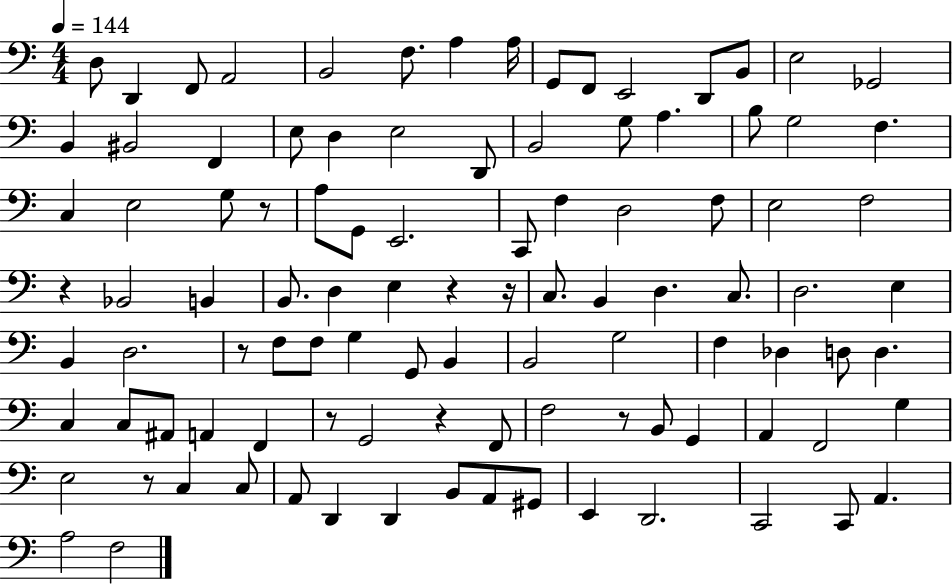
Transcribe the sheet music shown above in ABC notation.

X:1
T:
M:4/4
L:1/8
Q:1/4=144
K:C clef=bass
D, D,,2 F,, A,,4 | B,,4 F,3/2 A,2 A,/2 | G,, F,, E,,4 D,, B,, | E,4 _G,,4 |
B,,2 ^B,,4 F,,2 | E, D,2 E,4 D,, | B,,4 G, A,3 | B, G,4 F,3 |
C,2 E,4 G, z | A, G,, E,,6 | C,, F,2 D,4 F, | E,4 F,4 |
z2 _B,,4 =B,,2 | B,,3/2 D,2 E,2 z2 z/2 | C,3/2 B,,2 D,3 C,3/2 | D,6 E,2 |
B,,2 D,6 | z F, F, G,2 G,, B,,2 | B,,4 G,4 | F,2 _D,2 =D, =D,3 |
C,2 C, ^A,, =A,,2 F,,2 | z G,,4 z2 F,, | F,4 z B,, G,,2 | A,,2 F,,4 G,2 |
E,4 z C,2 C, | A,, D,,2 D,,2 B,, A,, ^G,, | E,,2 D,,6 | C,,4 C,, A,,3 |
A,4 F,4 |]